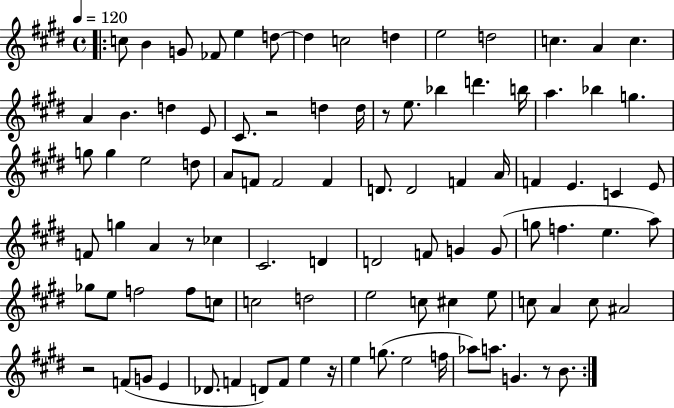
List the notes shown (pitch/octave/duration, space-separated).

C5/e B4/q G4/e Fb4/e E5/q D5/e D5/q C5/h D5/q E5/h D5/h C5/q. A4/q C5/q. A4/q B4/q. D5/q E4/e C#4/e. R/h D5/q D5/s R/e E5/e. Bb5/q D6/q. B5/s A5/q. Bb5/q G5/q. G5/e G5/q E5/h D5/e A4/e F4/e F4/h F4/q D4/e. D4/h F4/q A4/s F4/q E4/q. C4/q E4/e F4/e G5/q A4/q R/e Cb5/q C#4/h. D4/q D4/h F4/e G4/q G4/e G5/e F5/q. E5/q. A5/e Gb5/e E5/e F5/h F5/e C5/e C5/h D5/h E5/h C5/e C#5/q E5/e C5/e A4/q C5/e A#4/h R/h F4/e G4/e E4/q Db4/e. F4/q D4/e F4/e E5/q R/s E5/q G5/e. E5/h F5/s Ab5/e A5/e. G4/q. R/e B4/e.